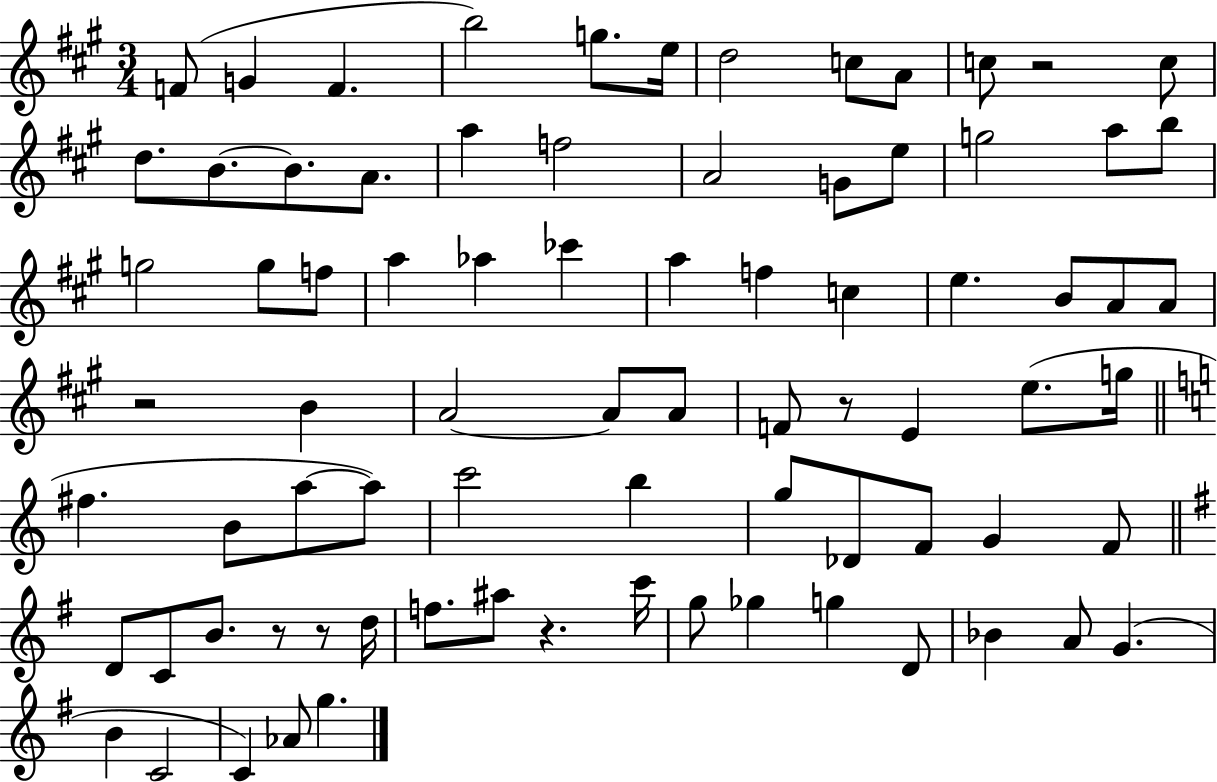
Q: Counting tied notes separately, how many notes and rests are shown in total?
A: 80